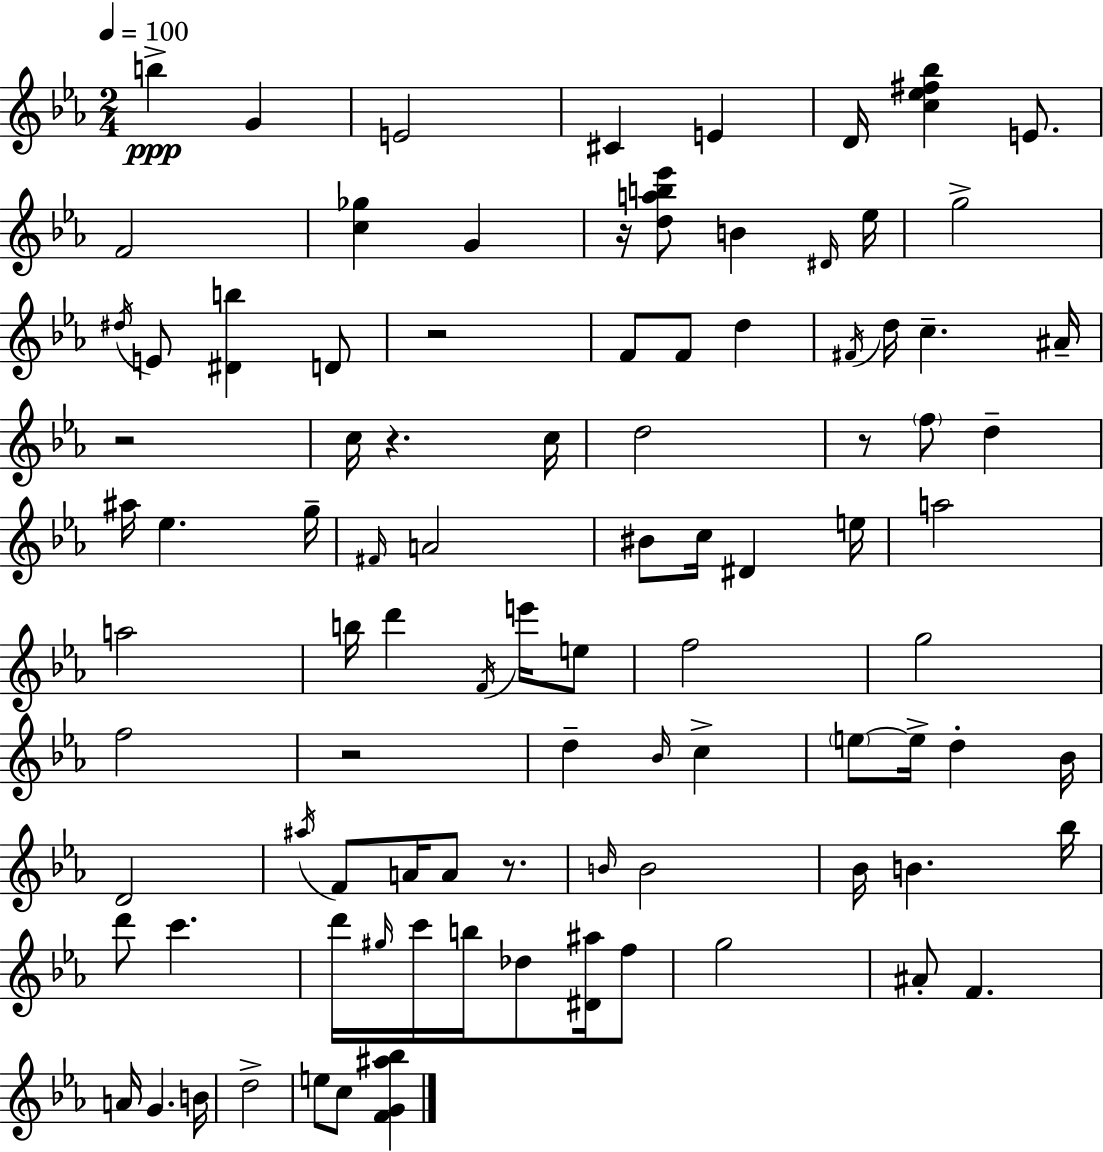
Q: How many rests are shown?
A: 7